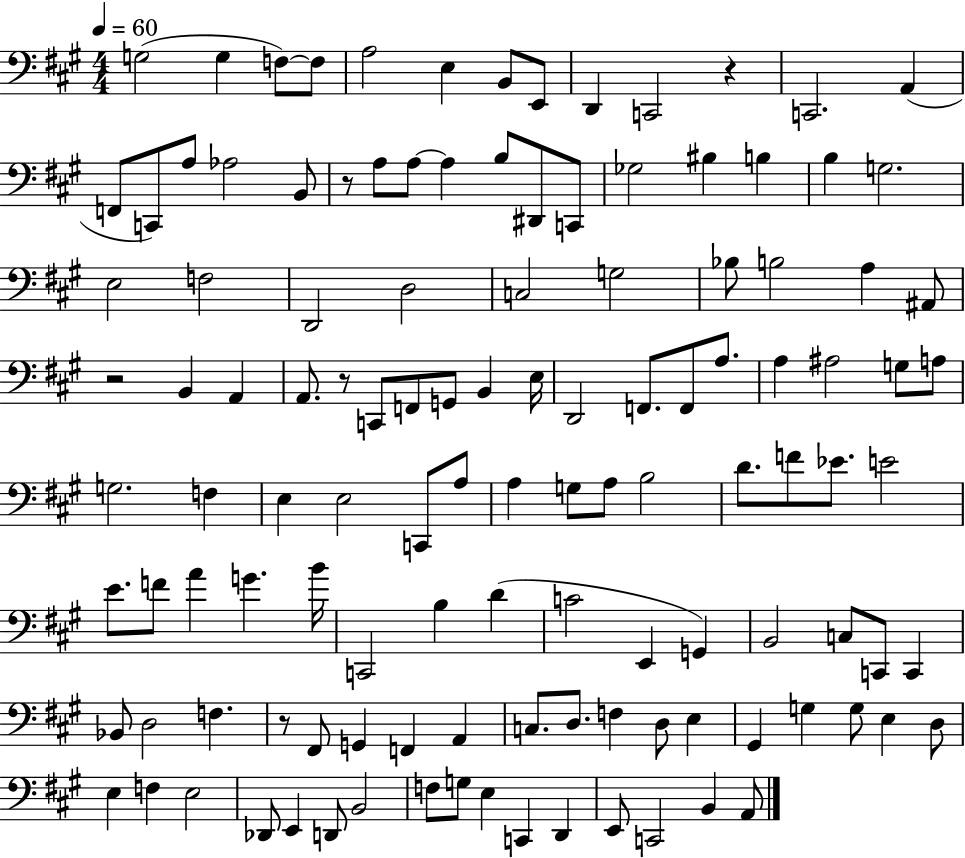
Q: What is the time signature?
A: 4/4